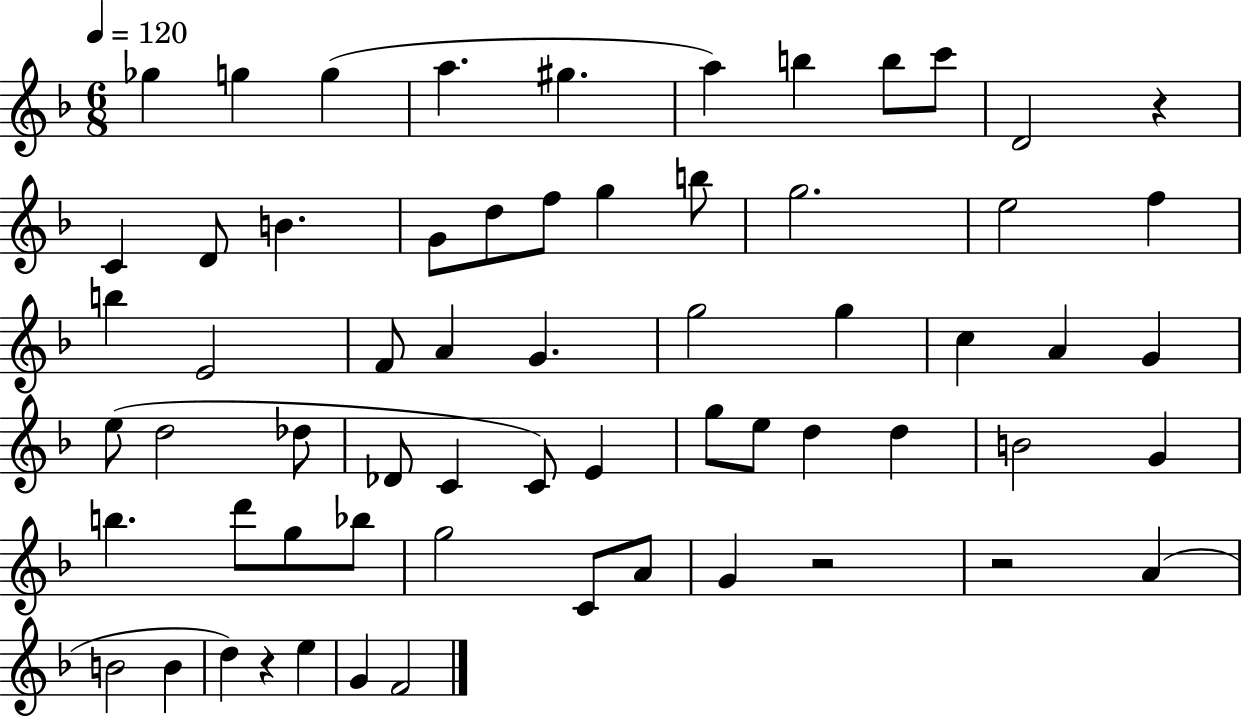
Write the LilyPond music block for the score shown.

{
  \clef treble
  \numericTimeSignature
  \time 6/8
  \key f \major
  \tempo 4 = 120
  ges''4 g''4 g''4( | a''4. gis''4. | a''4) b''4 b''8 c'''8 | d'2 r4 | \break c'4 d'8 b'4. | g'8 d''8 f''8 g''4 b''8 | g''2. | e''2 f''4 | \break b''4 e'2 | f'8 a'4 g'4. | g''2 g''4 | c''4 a'4 g'4 | \break e''8( d''2 des''8 | des'8 c'4 c'8) e'4 | g''8 e''8 d''4 d''4 | b'2 g'4 | \break b''4. d'''8 g''8 bes''8 | g''2 c'8 a'8 | g'4 r2 | r2 a'4( | \break b'2 b'4 | d''4) r4 e''4 | g'4 f'2 | \bar "|."
}